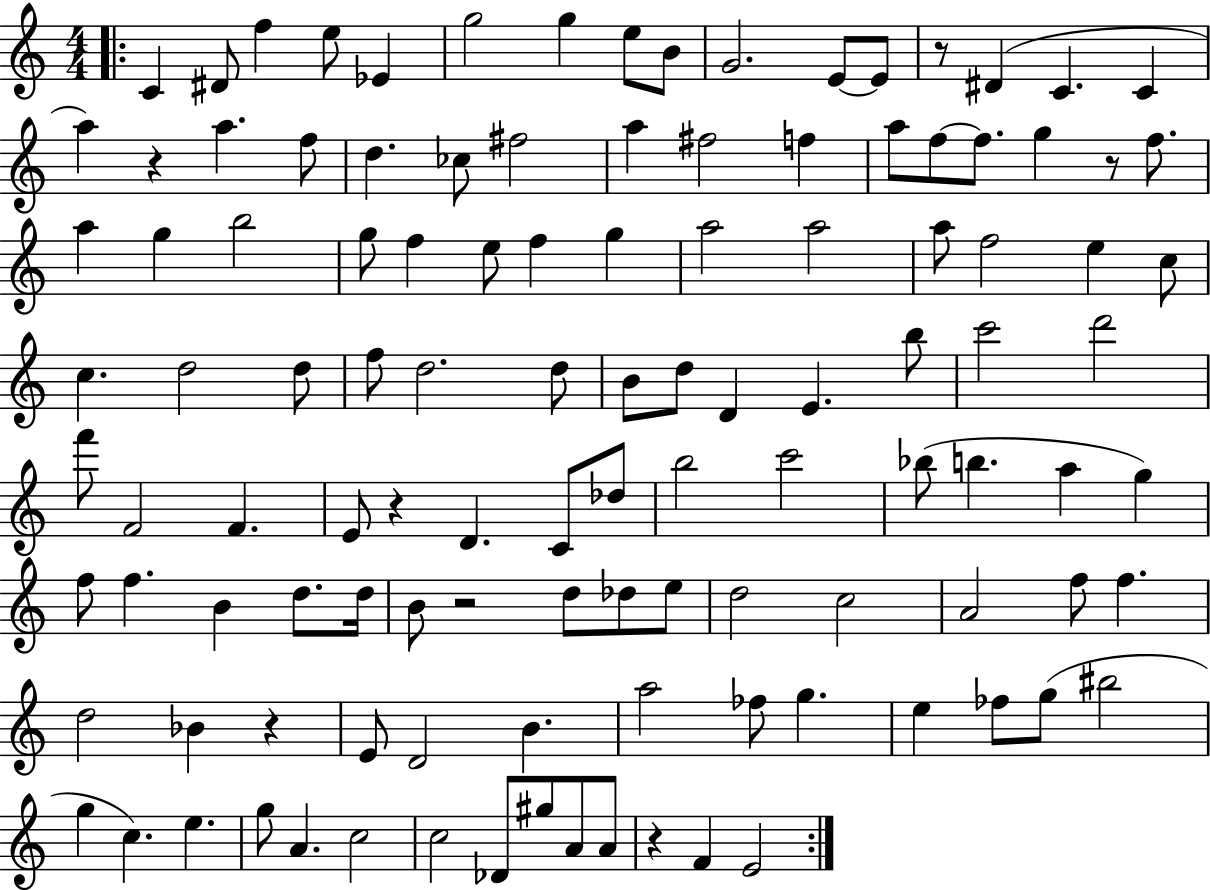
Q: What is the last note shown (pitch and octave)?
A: E4